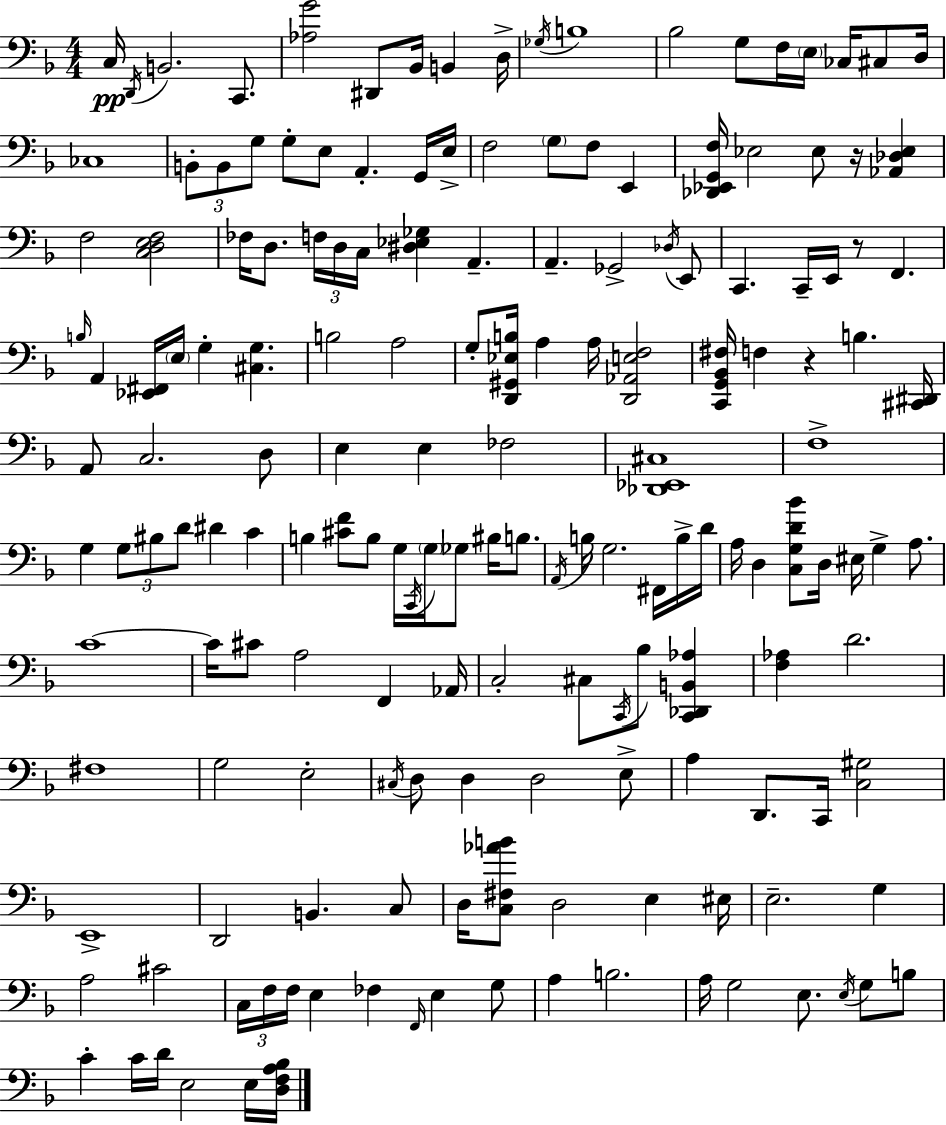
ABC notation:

X:1
T:
M:4/4
L:1/8
K:F clef=bass
!pp!C,/2 {/D,,/2} =B,,6 C,,3/2 | [_A,G]4 ^D,, B,,/2 =B,,2 !accent!=D,/2 | {/_G,/2} =B,8 | B,4 G, F,/2 E,/2 _C,/2 ^C, D,/2 |
_C,8 | (3.=B,, =B,, G, .G, E, .A,,3 G,,/2 !accent!E,/2 | F,4 G, F, E,,2 | [_D,,_E,,G,,F,]/2 _E,4 _E, z/2 [_A,,_D,_E,]2 |
F,4 [C,D,E,F,]4 | _F,/2 D,3/2 (3=F,/2 D,/2 C,/2 [^D,_E,_G,]2 !tenuto!A,,3 | !tenuto!A,,3 !accent!_G,,4 {/_D,/2} E,, | C,,3 !tenuto!C,,/2 E,,/2 z F,,3 |
{=B,/2} A,,2 [_E,,^F,,]/2 =E,/2 .G,2 [^C,G,]3 | =B,4 A,4 | .G, [D,,^G,,_E,=B,]/2 A,2 A,/2 [D,,_A,,=E,F,]4 | [C,,G,,B,,^F,]/2 =F,2 z2 =B,3 [^C,,^D,,]/2 |
A,, C,6 D, | E,2 E,2 _F,4 | [_D,,_E,,^C,]8 | !accent!F,8 |
G,2 (3G, ^B, D ^D2 C2 | =B,2 [^CF] =B, G,/2 {/=C,,/2} G,/2 _G, ^B,/2 =B,3/2 | {/A,,/2} =B,/2 G,6 ^F,,/2 !accent!=B,/2 D/2 | A,/2 D,2 [C,G,DB] D,/2 ^E,/2 !accent!G,2 A,3/2 |
C8- | C/2 ^C A,4 F,,2 _A,,/2 | .C,4 ^C, {/=C,,/2} B, [=C,,_D,,=B,,_A,]2 | [F,_A,]2 D6 |
^F,8 | G,4 .E,4 | {/^C,/2} D, D,2 D,4 !accent!E, | A,2 D,,3/2 C,,/2 [C,^G,]4 |
!accent!E,,8 | D,,4 =B,,3 C, | D,/2 [C,^F,_A=B] D,4 E,2 ^E,/2 | !tenuto!E,6 G,2 |
A,4 ^C4 | (3C,/2 F,/2 F,/2 E,2 _F,2 {=F,,/2} E,2 G, | A,2 =B,6 | A,/2 G,4 E,3/2 {/E,/2} G, =B, |
.C2 C/2 D/2 E,4 E,/2 [D,F,A,B,]/2 |]